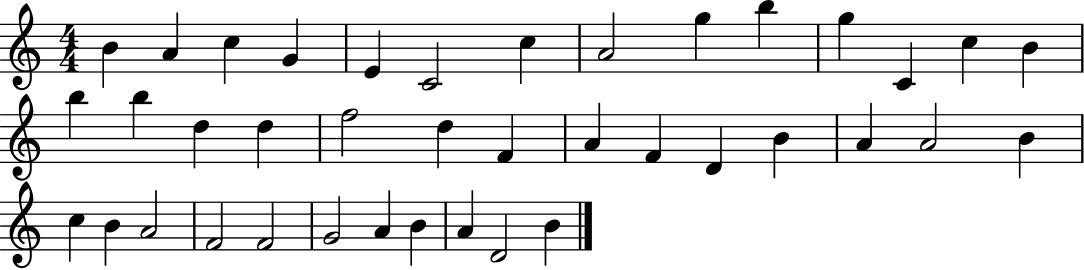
B4/q A4/q C5/q G4/q E4/q C4/h C5/q A4/h G5/q B5/q G5/q C4/q C5/q B4/q B5/q B5/q D5/q D5/q F5/h D5/q F4/q A4/q F4/q D4/q B4/q A4/q A4/h B4/q C5/q B4/q A4/h F4/h F4/h G4/h A4/q B4/q A4/q D4/h B4/q